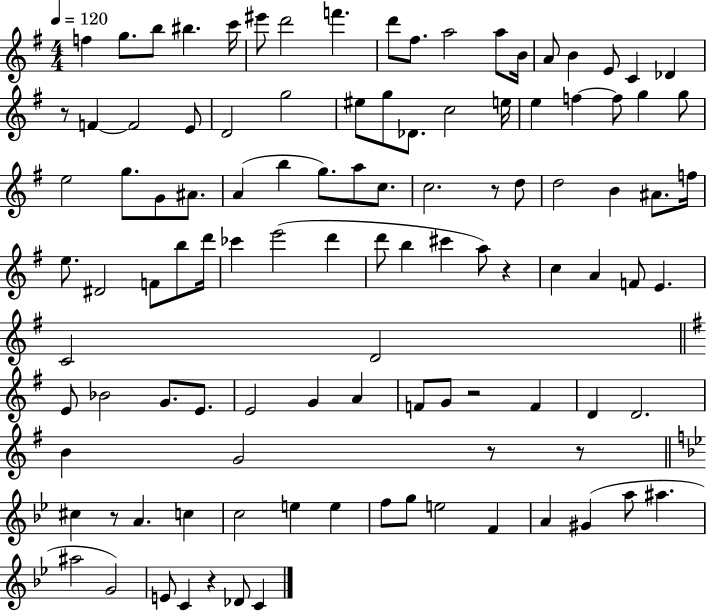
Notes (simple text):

F5/q G5/e. B5/e B#5/q. C6/s E#6/e D6/h F6/q. D6/e F#5/e. A5/h A5/e B4/s A4/e B4/q E4/e C4/q Db4/q R/e F4/q F4/h E4/e D4/h G5/h E#5/e G5/e Db4/e. C5/h E5/s E5/q F5/q F5/e G5/q G5/e E5/h G5/e. G4/e A#4/e. A4/q B5/q G5/e. A5/e C5/e. C5/h. R/e D5/e D5/h B4/q A#4/e. F5/s E5/e. D#4/h F4/e B5/e D6/s Cb6/q E6/h D6/q D6/e B5/q C#6/q A5/e R/q C5/q A4/q F4/e E4/q. C4/h D4/h E4/e Bb4/h G4/e. E4/e. E4/h G4/q A4/q F4/e G4/e R/h F4/q D4/q D4/h. B4/q G4/h R/e R/e C#5/q R/e A4/q. C5/q C5/h E5/q E5/q F5/e G5/e E5/h F4/q A4/q G#4/q A5/e A#5/q. A#5/h G4/h E4/e C4/q R/q Db4/e C4/q